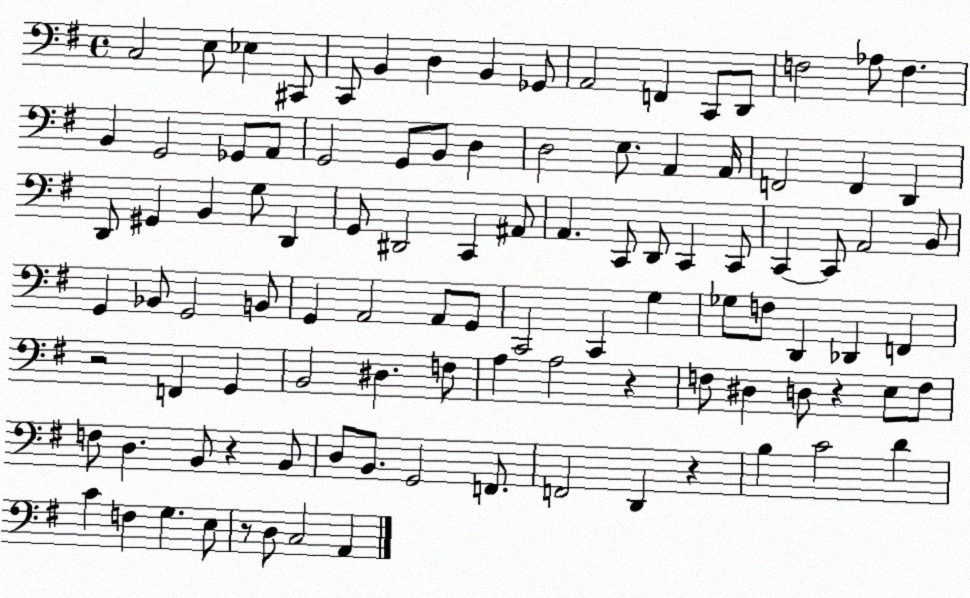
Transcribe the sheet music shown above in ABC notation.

X:1
T:
M:C
L:1/8
K:G clef=bass
C,4 E, _E,2 ^C,, | C,, B,,2 D,2 B,,2 _G,, | A,,4 =F,,2 C,, D,, | =F,4 _A, =F,3 |
B,,2 G,,4 _G,, A,, | G,,4 G,, B,, D,2 | D,4 E,3/2 A,,2 A,,/2 | =F,,4 =F,,2 D,,2 |
D,, ^G,,2 B,,2 =G, D,,2 | G,, ^D,,4 C,,2 ^A,, | A,,3 C,, D,, C,,2 C,, | C,,2- C,, A,,4 B,, |
G,,2 _B,, G,,4 =B,, | G,,2 A,,4 A,, G,, | C,,4 C,,2 G,2 | _G, =F, D,,2 _D,,2 =F,,2 |
z4 =F,,2 G,,2 | B,,4 ^D,3 =F, | A,2 A,4 z2 | =F, ^D,2 =D, z2 E, =F, |
=F, D,3 B,, z2 B,, | D, B,,3/2 G,,4 =F,,3/2 | =F,,4 D,,2 z2 | B,2 C4 D2 |
C2 =F,2 G,3 E, | z D, C,4 A,,2 |]